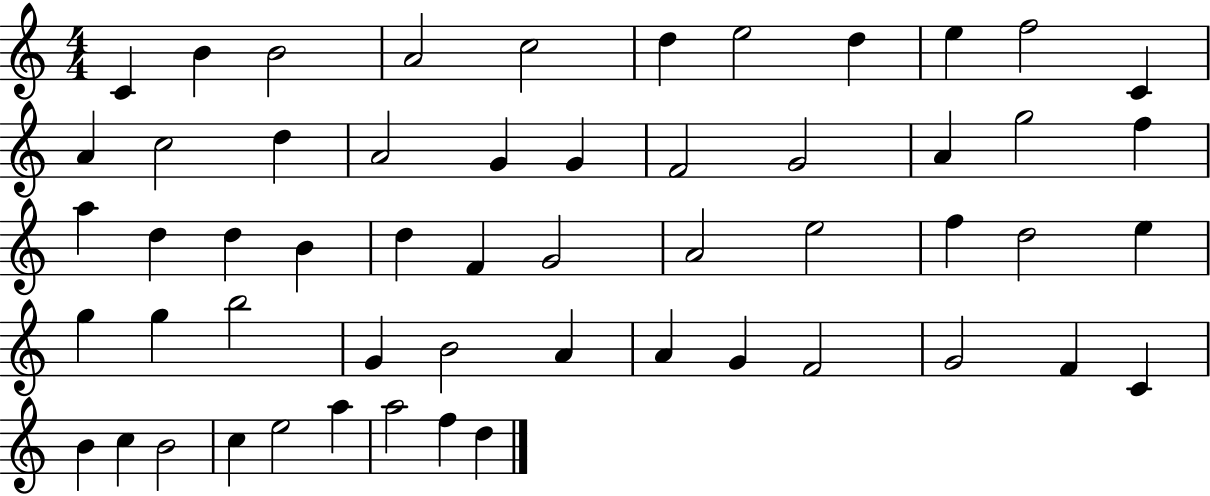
{
  \clef treble
  \numericTimeSignature
  \time 4/4
  \key c \major
  c'4 b'4 b'2 | a'2 c''2 | d''4 e''2 d''4 | e''4 f''2 c'4 | \break a'4 c''2 d''4 | a'2 g'4 g'4 | f'2 g'2 | a'4 g''2 f''4 | \break a''4 d''4 d''4 b'4 | d''4 f'4 g'2 | a'2 e''2 | f''4 d''2 e''4 | \break g''4 g''4 b''2 | g'4 b'2 a'4 | a'4 g'4 f'2 | g'2 f'4 c'4 | \break b'4 c''4 b'2 | c''4 e''2 a''4 | a''2 f''4 d''4 | \bar "|."
}